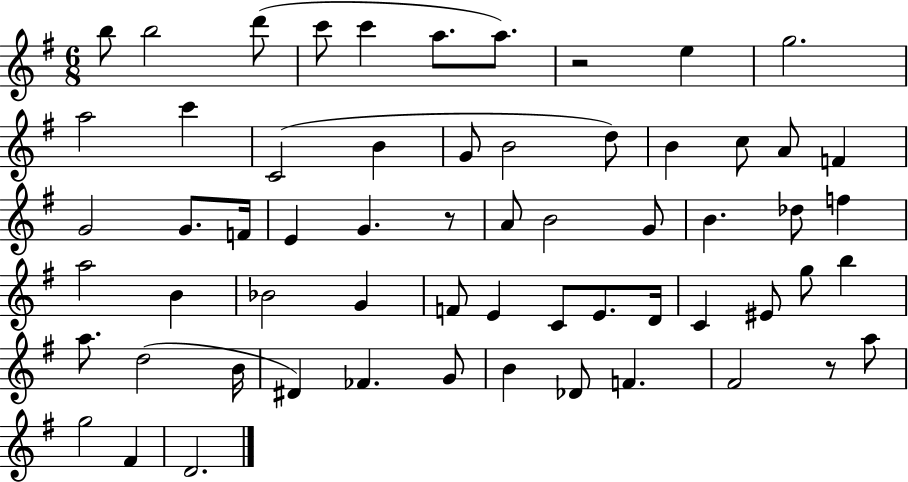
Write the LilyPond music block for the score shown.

{
  \clef treble
  \numericTimeSignature
  \time 6/8
  \key g \major
  b''8 b''2 d'''8( | c'''8 c'''4 a''8. a''8.) | r2 e''4 | g''2. | \break a''2 c'''4 | c'2( b'4 | g'8 b'2 d''8) | b'4 c''8 a'8 f'4 | \break g'2 g'8. f'16 | e'4 g'4. r8 | a'8 b'2 g'8 | b'4. des''8 f''4 | \break a''2 b'4 | bes'2 g'4 | f'8 e'4 c'8 e'8. d'16 | c'4 eis'8 g''8 b''4 | \break a''8. d''2( b'16 | dis'4) fes'4. g'8 | b'4 des'8 f'4. | fis'2 r8 a''8 | \break g''2 fis'4 | d'2. | \bar "|."
}